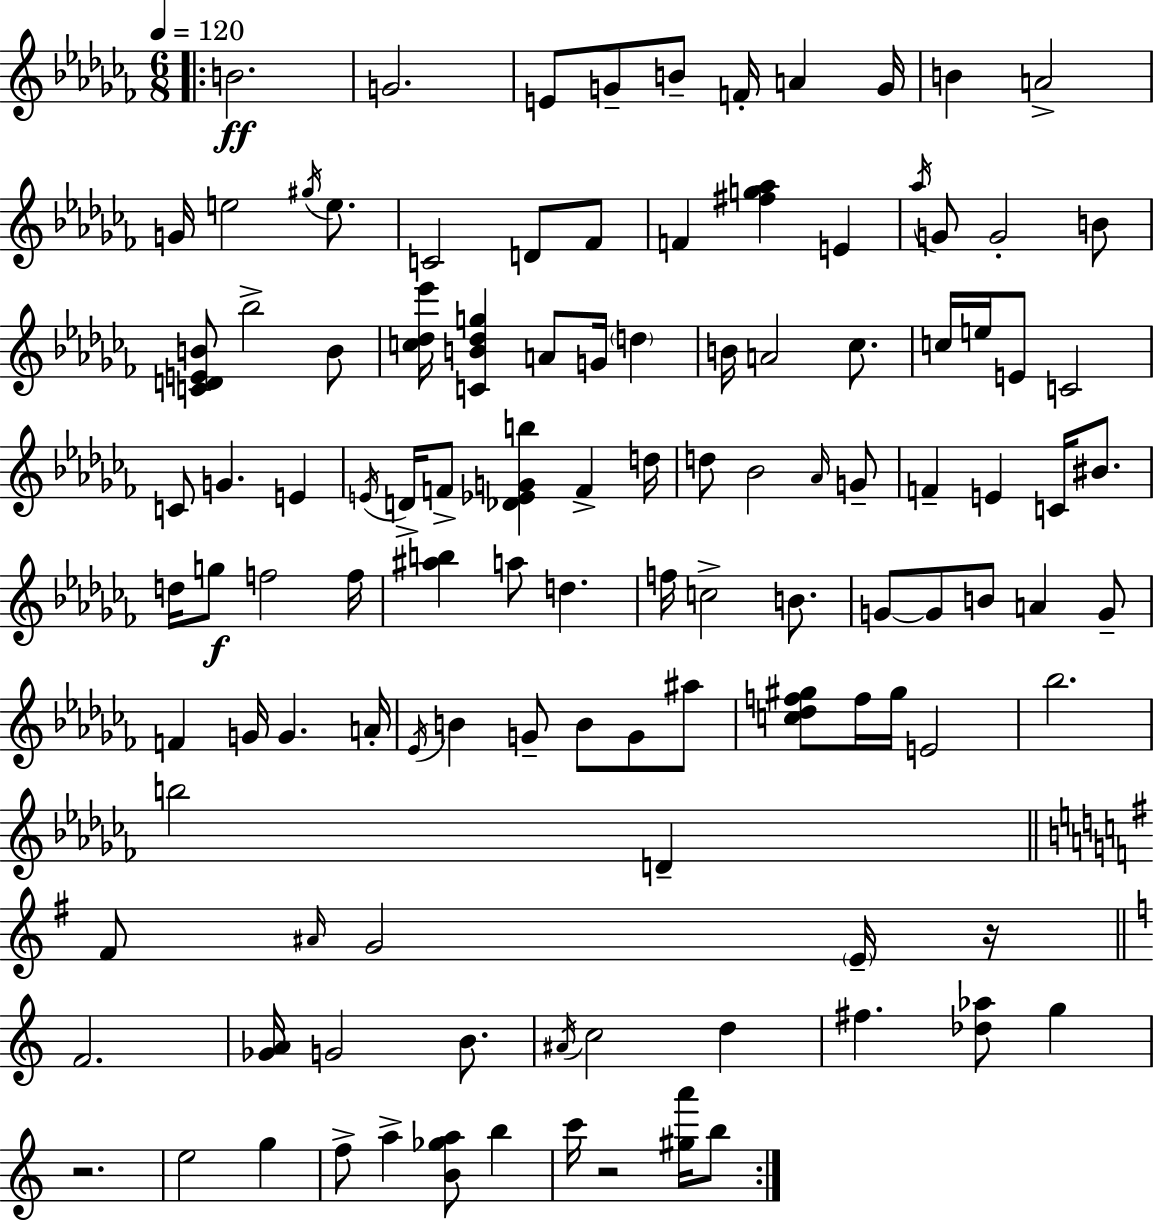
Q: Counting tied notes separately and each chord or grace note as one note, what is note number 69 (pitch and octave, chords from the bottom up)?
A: B4